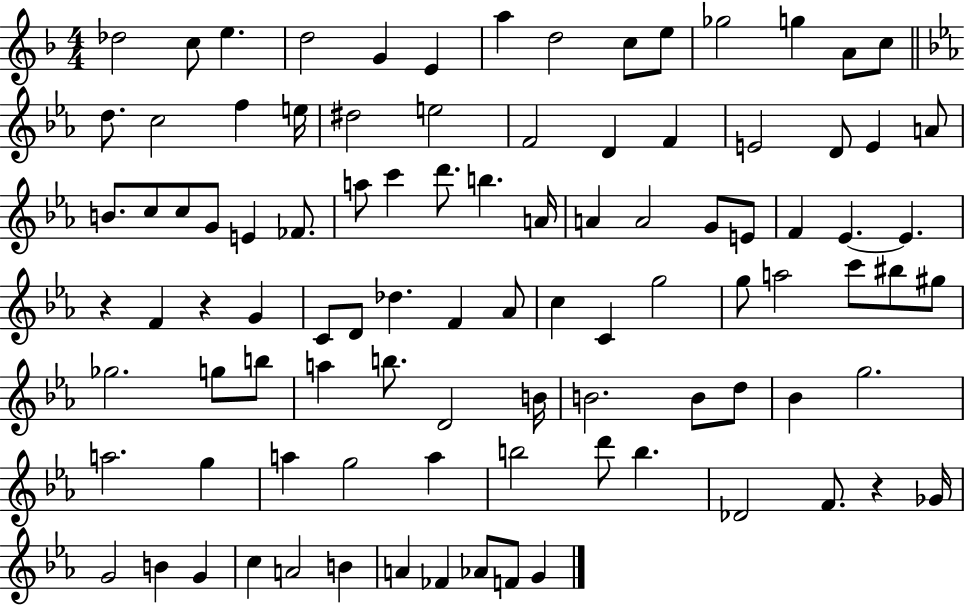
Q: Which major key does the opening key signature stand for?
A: F major